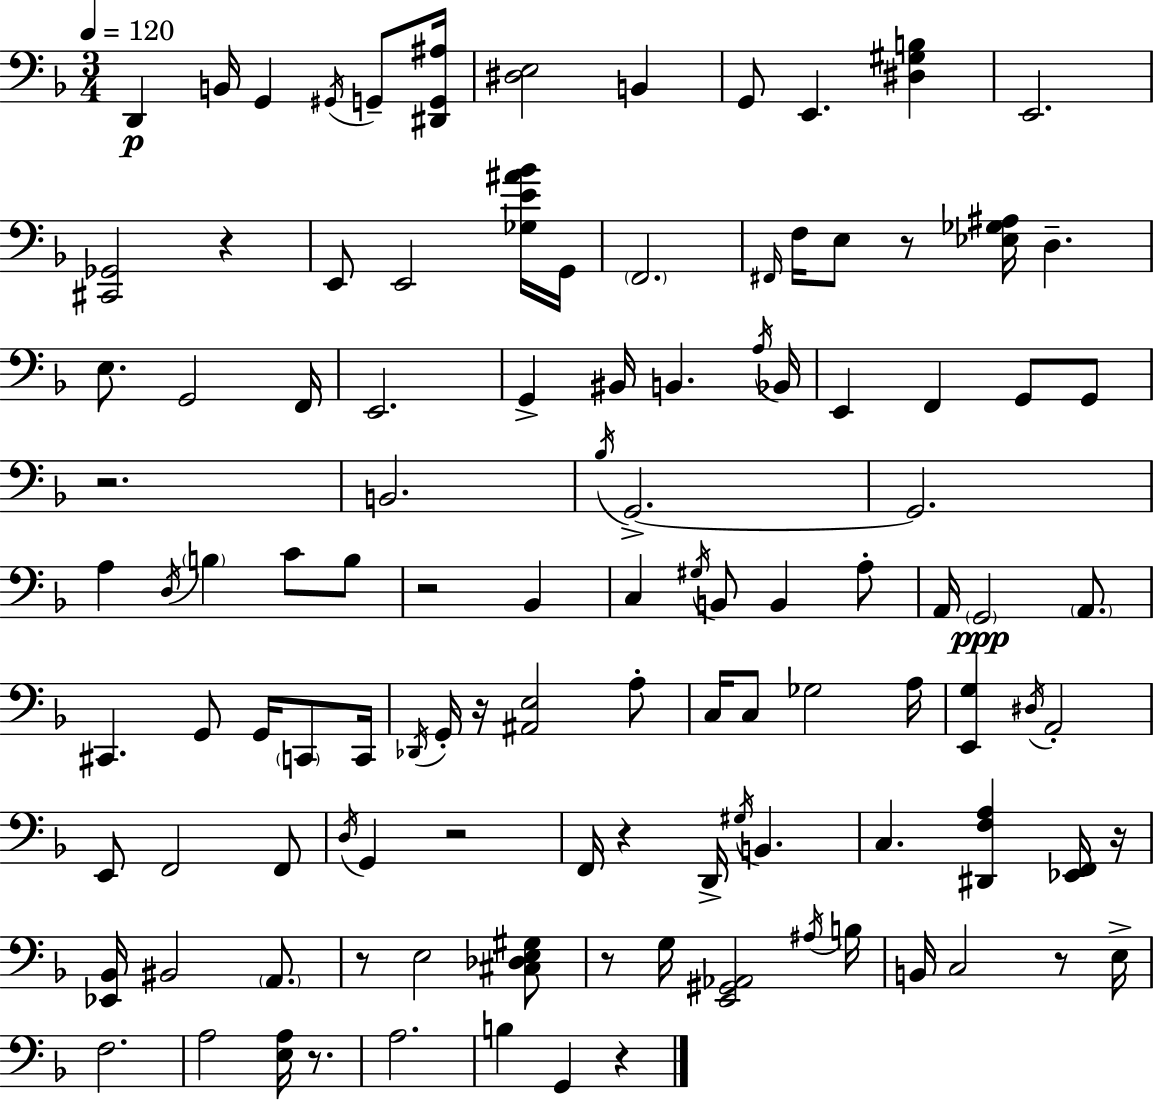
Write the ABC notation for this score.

X:1
T:
M:3/4
L:1/8
Q:1/4=120
K:Dm clef=bass
!p!D,,2 =B,,/2 G,,2 {/^G,,/2} !tenuto!=G,, [^D,,=G,,^A,]/2 | [^D,E,]4 =B,,2 | G,, E,,3 [^D,^G,=B,]2 | E,,6 |
[^C,,_G,,]4 z2 | E,, E,,4 [_G,E^AB]/2 =G,,/2 | F,,6 | {^F,,/2} =F,/2 E, z [_E,_G,^A,]/2 !tenuto!D,3 |
E,3/2 G,,4 F,,/2 | E,,6 | !accent!G,,2 ^B,,/2 =B,,3 {/A,/2} _B,,/2 | E,,2 F,,2 G,, G,, |
z6 | =B,,6 | {/B,/2} !accent!G,,6- | G,,6 |
A,2 {/D,/2} =B,2 C =B, | z4 B,,2 | C,2 {/^G,/2} =B,, =B,,2 .A, | A,,/2 !ppp!G,,4 A,,3/2 |
^C,,3 G,, G,,/2 =C,, =C,,/2 | {/_D,,/2} .G,,/2 z/2 [^A,,E,]4 .=A, | C,/2 C, _G,4 A,/2 | [E,,G,]2 {/^D,/2} .A,,4 |
E,, F,,4 F,, | {/D,/2} G,,2 z4 | F,,/2 z2 !accent!D,,/2 {/^G,/2} =B,,3 | C,3 [^D,,F,A,]2 [_E,,F,,]/2 z/2 |
[_E,,B,,]/2 ^B,,4 A,,3/2 | z E,4 [^C,_D,E,^G,] | z G,/2 [E,,^G,,_A,,]4 {/^A,/2} =B,/2 | =B,,/2 C,4 z !accent!E,/2 |
F,6 | A,4 [E,A,]/2 z3/2 | A,6 | =B,2 G,,2 z2 |]